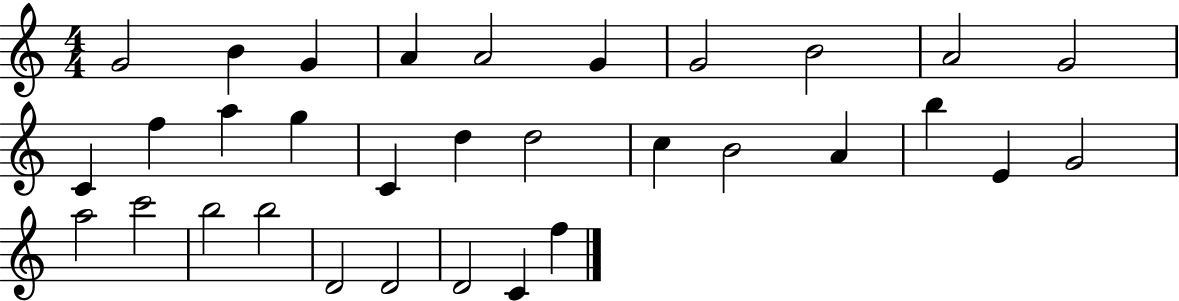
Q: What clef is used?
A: treble